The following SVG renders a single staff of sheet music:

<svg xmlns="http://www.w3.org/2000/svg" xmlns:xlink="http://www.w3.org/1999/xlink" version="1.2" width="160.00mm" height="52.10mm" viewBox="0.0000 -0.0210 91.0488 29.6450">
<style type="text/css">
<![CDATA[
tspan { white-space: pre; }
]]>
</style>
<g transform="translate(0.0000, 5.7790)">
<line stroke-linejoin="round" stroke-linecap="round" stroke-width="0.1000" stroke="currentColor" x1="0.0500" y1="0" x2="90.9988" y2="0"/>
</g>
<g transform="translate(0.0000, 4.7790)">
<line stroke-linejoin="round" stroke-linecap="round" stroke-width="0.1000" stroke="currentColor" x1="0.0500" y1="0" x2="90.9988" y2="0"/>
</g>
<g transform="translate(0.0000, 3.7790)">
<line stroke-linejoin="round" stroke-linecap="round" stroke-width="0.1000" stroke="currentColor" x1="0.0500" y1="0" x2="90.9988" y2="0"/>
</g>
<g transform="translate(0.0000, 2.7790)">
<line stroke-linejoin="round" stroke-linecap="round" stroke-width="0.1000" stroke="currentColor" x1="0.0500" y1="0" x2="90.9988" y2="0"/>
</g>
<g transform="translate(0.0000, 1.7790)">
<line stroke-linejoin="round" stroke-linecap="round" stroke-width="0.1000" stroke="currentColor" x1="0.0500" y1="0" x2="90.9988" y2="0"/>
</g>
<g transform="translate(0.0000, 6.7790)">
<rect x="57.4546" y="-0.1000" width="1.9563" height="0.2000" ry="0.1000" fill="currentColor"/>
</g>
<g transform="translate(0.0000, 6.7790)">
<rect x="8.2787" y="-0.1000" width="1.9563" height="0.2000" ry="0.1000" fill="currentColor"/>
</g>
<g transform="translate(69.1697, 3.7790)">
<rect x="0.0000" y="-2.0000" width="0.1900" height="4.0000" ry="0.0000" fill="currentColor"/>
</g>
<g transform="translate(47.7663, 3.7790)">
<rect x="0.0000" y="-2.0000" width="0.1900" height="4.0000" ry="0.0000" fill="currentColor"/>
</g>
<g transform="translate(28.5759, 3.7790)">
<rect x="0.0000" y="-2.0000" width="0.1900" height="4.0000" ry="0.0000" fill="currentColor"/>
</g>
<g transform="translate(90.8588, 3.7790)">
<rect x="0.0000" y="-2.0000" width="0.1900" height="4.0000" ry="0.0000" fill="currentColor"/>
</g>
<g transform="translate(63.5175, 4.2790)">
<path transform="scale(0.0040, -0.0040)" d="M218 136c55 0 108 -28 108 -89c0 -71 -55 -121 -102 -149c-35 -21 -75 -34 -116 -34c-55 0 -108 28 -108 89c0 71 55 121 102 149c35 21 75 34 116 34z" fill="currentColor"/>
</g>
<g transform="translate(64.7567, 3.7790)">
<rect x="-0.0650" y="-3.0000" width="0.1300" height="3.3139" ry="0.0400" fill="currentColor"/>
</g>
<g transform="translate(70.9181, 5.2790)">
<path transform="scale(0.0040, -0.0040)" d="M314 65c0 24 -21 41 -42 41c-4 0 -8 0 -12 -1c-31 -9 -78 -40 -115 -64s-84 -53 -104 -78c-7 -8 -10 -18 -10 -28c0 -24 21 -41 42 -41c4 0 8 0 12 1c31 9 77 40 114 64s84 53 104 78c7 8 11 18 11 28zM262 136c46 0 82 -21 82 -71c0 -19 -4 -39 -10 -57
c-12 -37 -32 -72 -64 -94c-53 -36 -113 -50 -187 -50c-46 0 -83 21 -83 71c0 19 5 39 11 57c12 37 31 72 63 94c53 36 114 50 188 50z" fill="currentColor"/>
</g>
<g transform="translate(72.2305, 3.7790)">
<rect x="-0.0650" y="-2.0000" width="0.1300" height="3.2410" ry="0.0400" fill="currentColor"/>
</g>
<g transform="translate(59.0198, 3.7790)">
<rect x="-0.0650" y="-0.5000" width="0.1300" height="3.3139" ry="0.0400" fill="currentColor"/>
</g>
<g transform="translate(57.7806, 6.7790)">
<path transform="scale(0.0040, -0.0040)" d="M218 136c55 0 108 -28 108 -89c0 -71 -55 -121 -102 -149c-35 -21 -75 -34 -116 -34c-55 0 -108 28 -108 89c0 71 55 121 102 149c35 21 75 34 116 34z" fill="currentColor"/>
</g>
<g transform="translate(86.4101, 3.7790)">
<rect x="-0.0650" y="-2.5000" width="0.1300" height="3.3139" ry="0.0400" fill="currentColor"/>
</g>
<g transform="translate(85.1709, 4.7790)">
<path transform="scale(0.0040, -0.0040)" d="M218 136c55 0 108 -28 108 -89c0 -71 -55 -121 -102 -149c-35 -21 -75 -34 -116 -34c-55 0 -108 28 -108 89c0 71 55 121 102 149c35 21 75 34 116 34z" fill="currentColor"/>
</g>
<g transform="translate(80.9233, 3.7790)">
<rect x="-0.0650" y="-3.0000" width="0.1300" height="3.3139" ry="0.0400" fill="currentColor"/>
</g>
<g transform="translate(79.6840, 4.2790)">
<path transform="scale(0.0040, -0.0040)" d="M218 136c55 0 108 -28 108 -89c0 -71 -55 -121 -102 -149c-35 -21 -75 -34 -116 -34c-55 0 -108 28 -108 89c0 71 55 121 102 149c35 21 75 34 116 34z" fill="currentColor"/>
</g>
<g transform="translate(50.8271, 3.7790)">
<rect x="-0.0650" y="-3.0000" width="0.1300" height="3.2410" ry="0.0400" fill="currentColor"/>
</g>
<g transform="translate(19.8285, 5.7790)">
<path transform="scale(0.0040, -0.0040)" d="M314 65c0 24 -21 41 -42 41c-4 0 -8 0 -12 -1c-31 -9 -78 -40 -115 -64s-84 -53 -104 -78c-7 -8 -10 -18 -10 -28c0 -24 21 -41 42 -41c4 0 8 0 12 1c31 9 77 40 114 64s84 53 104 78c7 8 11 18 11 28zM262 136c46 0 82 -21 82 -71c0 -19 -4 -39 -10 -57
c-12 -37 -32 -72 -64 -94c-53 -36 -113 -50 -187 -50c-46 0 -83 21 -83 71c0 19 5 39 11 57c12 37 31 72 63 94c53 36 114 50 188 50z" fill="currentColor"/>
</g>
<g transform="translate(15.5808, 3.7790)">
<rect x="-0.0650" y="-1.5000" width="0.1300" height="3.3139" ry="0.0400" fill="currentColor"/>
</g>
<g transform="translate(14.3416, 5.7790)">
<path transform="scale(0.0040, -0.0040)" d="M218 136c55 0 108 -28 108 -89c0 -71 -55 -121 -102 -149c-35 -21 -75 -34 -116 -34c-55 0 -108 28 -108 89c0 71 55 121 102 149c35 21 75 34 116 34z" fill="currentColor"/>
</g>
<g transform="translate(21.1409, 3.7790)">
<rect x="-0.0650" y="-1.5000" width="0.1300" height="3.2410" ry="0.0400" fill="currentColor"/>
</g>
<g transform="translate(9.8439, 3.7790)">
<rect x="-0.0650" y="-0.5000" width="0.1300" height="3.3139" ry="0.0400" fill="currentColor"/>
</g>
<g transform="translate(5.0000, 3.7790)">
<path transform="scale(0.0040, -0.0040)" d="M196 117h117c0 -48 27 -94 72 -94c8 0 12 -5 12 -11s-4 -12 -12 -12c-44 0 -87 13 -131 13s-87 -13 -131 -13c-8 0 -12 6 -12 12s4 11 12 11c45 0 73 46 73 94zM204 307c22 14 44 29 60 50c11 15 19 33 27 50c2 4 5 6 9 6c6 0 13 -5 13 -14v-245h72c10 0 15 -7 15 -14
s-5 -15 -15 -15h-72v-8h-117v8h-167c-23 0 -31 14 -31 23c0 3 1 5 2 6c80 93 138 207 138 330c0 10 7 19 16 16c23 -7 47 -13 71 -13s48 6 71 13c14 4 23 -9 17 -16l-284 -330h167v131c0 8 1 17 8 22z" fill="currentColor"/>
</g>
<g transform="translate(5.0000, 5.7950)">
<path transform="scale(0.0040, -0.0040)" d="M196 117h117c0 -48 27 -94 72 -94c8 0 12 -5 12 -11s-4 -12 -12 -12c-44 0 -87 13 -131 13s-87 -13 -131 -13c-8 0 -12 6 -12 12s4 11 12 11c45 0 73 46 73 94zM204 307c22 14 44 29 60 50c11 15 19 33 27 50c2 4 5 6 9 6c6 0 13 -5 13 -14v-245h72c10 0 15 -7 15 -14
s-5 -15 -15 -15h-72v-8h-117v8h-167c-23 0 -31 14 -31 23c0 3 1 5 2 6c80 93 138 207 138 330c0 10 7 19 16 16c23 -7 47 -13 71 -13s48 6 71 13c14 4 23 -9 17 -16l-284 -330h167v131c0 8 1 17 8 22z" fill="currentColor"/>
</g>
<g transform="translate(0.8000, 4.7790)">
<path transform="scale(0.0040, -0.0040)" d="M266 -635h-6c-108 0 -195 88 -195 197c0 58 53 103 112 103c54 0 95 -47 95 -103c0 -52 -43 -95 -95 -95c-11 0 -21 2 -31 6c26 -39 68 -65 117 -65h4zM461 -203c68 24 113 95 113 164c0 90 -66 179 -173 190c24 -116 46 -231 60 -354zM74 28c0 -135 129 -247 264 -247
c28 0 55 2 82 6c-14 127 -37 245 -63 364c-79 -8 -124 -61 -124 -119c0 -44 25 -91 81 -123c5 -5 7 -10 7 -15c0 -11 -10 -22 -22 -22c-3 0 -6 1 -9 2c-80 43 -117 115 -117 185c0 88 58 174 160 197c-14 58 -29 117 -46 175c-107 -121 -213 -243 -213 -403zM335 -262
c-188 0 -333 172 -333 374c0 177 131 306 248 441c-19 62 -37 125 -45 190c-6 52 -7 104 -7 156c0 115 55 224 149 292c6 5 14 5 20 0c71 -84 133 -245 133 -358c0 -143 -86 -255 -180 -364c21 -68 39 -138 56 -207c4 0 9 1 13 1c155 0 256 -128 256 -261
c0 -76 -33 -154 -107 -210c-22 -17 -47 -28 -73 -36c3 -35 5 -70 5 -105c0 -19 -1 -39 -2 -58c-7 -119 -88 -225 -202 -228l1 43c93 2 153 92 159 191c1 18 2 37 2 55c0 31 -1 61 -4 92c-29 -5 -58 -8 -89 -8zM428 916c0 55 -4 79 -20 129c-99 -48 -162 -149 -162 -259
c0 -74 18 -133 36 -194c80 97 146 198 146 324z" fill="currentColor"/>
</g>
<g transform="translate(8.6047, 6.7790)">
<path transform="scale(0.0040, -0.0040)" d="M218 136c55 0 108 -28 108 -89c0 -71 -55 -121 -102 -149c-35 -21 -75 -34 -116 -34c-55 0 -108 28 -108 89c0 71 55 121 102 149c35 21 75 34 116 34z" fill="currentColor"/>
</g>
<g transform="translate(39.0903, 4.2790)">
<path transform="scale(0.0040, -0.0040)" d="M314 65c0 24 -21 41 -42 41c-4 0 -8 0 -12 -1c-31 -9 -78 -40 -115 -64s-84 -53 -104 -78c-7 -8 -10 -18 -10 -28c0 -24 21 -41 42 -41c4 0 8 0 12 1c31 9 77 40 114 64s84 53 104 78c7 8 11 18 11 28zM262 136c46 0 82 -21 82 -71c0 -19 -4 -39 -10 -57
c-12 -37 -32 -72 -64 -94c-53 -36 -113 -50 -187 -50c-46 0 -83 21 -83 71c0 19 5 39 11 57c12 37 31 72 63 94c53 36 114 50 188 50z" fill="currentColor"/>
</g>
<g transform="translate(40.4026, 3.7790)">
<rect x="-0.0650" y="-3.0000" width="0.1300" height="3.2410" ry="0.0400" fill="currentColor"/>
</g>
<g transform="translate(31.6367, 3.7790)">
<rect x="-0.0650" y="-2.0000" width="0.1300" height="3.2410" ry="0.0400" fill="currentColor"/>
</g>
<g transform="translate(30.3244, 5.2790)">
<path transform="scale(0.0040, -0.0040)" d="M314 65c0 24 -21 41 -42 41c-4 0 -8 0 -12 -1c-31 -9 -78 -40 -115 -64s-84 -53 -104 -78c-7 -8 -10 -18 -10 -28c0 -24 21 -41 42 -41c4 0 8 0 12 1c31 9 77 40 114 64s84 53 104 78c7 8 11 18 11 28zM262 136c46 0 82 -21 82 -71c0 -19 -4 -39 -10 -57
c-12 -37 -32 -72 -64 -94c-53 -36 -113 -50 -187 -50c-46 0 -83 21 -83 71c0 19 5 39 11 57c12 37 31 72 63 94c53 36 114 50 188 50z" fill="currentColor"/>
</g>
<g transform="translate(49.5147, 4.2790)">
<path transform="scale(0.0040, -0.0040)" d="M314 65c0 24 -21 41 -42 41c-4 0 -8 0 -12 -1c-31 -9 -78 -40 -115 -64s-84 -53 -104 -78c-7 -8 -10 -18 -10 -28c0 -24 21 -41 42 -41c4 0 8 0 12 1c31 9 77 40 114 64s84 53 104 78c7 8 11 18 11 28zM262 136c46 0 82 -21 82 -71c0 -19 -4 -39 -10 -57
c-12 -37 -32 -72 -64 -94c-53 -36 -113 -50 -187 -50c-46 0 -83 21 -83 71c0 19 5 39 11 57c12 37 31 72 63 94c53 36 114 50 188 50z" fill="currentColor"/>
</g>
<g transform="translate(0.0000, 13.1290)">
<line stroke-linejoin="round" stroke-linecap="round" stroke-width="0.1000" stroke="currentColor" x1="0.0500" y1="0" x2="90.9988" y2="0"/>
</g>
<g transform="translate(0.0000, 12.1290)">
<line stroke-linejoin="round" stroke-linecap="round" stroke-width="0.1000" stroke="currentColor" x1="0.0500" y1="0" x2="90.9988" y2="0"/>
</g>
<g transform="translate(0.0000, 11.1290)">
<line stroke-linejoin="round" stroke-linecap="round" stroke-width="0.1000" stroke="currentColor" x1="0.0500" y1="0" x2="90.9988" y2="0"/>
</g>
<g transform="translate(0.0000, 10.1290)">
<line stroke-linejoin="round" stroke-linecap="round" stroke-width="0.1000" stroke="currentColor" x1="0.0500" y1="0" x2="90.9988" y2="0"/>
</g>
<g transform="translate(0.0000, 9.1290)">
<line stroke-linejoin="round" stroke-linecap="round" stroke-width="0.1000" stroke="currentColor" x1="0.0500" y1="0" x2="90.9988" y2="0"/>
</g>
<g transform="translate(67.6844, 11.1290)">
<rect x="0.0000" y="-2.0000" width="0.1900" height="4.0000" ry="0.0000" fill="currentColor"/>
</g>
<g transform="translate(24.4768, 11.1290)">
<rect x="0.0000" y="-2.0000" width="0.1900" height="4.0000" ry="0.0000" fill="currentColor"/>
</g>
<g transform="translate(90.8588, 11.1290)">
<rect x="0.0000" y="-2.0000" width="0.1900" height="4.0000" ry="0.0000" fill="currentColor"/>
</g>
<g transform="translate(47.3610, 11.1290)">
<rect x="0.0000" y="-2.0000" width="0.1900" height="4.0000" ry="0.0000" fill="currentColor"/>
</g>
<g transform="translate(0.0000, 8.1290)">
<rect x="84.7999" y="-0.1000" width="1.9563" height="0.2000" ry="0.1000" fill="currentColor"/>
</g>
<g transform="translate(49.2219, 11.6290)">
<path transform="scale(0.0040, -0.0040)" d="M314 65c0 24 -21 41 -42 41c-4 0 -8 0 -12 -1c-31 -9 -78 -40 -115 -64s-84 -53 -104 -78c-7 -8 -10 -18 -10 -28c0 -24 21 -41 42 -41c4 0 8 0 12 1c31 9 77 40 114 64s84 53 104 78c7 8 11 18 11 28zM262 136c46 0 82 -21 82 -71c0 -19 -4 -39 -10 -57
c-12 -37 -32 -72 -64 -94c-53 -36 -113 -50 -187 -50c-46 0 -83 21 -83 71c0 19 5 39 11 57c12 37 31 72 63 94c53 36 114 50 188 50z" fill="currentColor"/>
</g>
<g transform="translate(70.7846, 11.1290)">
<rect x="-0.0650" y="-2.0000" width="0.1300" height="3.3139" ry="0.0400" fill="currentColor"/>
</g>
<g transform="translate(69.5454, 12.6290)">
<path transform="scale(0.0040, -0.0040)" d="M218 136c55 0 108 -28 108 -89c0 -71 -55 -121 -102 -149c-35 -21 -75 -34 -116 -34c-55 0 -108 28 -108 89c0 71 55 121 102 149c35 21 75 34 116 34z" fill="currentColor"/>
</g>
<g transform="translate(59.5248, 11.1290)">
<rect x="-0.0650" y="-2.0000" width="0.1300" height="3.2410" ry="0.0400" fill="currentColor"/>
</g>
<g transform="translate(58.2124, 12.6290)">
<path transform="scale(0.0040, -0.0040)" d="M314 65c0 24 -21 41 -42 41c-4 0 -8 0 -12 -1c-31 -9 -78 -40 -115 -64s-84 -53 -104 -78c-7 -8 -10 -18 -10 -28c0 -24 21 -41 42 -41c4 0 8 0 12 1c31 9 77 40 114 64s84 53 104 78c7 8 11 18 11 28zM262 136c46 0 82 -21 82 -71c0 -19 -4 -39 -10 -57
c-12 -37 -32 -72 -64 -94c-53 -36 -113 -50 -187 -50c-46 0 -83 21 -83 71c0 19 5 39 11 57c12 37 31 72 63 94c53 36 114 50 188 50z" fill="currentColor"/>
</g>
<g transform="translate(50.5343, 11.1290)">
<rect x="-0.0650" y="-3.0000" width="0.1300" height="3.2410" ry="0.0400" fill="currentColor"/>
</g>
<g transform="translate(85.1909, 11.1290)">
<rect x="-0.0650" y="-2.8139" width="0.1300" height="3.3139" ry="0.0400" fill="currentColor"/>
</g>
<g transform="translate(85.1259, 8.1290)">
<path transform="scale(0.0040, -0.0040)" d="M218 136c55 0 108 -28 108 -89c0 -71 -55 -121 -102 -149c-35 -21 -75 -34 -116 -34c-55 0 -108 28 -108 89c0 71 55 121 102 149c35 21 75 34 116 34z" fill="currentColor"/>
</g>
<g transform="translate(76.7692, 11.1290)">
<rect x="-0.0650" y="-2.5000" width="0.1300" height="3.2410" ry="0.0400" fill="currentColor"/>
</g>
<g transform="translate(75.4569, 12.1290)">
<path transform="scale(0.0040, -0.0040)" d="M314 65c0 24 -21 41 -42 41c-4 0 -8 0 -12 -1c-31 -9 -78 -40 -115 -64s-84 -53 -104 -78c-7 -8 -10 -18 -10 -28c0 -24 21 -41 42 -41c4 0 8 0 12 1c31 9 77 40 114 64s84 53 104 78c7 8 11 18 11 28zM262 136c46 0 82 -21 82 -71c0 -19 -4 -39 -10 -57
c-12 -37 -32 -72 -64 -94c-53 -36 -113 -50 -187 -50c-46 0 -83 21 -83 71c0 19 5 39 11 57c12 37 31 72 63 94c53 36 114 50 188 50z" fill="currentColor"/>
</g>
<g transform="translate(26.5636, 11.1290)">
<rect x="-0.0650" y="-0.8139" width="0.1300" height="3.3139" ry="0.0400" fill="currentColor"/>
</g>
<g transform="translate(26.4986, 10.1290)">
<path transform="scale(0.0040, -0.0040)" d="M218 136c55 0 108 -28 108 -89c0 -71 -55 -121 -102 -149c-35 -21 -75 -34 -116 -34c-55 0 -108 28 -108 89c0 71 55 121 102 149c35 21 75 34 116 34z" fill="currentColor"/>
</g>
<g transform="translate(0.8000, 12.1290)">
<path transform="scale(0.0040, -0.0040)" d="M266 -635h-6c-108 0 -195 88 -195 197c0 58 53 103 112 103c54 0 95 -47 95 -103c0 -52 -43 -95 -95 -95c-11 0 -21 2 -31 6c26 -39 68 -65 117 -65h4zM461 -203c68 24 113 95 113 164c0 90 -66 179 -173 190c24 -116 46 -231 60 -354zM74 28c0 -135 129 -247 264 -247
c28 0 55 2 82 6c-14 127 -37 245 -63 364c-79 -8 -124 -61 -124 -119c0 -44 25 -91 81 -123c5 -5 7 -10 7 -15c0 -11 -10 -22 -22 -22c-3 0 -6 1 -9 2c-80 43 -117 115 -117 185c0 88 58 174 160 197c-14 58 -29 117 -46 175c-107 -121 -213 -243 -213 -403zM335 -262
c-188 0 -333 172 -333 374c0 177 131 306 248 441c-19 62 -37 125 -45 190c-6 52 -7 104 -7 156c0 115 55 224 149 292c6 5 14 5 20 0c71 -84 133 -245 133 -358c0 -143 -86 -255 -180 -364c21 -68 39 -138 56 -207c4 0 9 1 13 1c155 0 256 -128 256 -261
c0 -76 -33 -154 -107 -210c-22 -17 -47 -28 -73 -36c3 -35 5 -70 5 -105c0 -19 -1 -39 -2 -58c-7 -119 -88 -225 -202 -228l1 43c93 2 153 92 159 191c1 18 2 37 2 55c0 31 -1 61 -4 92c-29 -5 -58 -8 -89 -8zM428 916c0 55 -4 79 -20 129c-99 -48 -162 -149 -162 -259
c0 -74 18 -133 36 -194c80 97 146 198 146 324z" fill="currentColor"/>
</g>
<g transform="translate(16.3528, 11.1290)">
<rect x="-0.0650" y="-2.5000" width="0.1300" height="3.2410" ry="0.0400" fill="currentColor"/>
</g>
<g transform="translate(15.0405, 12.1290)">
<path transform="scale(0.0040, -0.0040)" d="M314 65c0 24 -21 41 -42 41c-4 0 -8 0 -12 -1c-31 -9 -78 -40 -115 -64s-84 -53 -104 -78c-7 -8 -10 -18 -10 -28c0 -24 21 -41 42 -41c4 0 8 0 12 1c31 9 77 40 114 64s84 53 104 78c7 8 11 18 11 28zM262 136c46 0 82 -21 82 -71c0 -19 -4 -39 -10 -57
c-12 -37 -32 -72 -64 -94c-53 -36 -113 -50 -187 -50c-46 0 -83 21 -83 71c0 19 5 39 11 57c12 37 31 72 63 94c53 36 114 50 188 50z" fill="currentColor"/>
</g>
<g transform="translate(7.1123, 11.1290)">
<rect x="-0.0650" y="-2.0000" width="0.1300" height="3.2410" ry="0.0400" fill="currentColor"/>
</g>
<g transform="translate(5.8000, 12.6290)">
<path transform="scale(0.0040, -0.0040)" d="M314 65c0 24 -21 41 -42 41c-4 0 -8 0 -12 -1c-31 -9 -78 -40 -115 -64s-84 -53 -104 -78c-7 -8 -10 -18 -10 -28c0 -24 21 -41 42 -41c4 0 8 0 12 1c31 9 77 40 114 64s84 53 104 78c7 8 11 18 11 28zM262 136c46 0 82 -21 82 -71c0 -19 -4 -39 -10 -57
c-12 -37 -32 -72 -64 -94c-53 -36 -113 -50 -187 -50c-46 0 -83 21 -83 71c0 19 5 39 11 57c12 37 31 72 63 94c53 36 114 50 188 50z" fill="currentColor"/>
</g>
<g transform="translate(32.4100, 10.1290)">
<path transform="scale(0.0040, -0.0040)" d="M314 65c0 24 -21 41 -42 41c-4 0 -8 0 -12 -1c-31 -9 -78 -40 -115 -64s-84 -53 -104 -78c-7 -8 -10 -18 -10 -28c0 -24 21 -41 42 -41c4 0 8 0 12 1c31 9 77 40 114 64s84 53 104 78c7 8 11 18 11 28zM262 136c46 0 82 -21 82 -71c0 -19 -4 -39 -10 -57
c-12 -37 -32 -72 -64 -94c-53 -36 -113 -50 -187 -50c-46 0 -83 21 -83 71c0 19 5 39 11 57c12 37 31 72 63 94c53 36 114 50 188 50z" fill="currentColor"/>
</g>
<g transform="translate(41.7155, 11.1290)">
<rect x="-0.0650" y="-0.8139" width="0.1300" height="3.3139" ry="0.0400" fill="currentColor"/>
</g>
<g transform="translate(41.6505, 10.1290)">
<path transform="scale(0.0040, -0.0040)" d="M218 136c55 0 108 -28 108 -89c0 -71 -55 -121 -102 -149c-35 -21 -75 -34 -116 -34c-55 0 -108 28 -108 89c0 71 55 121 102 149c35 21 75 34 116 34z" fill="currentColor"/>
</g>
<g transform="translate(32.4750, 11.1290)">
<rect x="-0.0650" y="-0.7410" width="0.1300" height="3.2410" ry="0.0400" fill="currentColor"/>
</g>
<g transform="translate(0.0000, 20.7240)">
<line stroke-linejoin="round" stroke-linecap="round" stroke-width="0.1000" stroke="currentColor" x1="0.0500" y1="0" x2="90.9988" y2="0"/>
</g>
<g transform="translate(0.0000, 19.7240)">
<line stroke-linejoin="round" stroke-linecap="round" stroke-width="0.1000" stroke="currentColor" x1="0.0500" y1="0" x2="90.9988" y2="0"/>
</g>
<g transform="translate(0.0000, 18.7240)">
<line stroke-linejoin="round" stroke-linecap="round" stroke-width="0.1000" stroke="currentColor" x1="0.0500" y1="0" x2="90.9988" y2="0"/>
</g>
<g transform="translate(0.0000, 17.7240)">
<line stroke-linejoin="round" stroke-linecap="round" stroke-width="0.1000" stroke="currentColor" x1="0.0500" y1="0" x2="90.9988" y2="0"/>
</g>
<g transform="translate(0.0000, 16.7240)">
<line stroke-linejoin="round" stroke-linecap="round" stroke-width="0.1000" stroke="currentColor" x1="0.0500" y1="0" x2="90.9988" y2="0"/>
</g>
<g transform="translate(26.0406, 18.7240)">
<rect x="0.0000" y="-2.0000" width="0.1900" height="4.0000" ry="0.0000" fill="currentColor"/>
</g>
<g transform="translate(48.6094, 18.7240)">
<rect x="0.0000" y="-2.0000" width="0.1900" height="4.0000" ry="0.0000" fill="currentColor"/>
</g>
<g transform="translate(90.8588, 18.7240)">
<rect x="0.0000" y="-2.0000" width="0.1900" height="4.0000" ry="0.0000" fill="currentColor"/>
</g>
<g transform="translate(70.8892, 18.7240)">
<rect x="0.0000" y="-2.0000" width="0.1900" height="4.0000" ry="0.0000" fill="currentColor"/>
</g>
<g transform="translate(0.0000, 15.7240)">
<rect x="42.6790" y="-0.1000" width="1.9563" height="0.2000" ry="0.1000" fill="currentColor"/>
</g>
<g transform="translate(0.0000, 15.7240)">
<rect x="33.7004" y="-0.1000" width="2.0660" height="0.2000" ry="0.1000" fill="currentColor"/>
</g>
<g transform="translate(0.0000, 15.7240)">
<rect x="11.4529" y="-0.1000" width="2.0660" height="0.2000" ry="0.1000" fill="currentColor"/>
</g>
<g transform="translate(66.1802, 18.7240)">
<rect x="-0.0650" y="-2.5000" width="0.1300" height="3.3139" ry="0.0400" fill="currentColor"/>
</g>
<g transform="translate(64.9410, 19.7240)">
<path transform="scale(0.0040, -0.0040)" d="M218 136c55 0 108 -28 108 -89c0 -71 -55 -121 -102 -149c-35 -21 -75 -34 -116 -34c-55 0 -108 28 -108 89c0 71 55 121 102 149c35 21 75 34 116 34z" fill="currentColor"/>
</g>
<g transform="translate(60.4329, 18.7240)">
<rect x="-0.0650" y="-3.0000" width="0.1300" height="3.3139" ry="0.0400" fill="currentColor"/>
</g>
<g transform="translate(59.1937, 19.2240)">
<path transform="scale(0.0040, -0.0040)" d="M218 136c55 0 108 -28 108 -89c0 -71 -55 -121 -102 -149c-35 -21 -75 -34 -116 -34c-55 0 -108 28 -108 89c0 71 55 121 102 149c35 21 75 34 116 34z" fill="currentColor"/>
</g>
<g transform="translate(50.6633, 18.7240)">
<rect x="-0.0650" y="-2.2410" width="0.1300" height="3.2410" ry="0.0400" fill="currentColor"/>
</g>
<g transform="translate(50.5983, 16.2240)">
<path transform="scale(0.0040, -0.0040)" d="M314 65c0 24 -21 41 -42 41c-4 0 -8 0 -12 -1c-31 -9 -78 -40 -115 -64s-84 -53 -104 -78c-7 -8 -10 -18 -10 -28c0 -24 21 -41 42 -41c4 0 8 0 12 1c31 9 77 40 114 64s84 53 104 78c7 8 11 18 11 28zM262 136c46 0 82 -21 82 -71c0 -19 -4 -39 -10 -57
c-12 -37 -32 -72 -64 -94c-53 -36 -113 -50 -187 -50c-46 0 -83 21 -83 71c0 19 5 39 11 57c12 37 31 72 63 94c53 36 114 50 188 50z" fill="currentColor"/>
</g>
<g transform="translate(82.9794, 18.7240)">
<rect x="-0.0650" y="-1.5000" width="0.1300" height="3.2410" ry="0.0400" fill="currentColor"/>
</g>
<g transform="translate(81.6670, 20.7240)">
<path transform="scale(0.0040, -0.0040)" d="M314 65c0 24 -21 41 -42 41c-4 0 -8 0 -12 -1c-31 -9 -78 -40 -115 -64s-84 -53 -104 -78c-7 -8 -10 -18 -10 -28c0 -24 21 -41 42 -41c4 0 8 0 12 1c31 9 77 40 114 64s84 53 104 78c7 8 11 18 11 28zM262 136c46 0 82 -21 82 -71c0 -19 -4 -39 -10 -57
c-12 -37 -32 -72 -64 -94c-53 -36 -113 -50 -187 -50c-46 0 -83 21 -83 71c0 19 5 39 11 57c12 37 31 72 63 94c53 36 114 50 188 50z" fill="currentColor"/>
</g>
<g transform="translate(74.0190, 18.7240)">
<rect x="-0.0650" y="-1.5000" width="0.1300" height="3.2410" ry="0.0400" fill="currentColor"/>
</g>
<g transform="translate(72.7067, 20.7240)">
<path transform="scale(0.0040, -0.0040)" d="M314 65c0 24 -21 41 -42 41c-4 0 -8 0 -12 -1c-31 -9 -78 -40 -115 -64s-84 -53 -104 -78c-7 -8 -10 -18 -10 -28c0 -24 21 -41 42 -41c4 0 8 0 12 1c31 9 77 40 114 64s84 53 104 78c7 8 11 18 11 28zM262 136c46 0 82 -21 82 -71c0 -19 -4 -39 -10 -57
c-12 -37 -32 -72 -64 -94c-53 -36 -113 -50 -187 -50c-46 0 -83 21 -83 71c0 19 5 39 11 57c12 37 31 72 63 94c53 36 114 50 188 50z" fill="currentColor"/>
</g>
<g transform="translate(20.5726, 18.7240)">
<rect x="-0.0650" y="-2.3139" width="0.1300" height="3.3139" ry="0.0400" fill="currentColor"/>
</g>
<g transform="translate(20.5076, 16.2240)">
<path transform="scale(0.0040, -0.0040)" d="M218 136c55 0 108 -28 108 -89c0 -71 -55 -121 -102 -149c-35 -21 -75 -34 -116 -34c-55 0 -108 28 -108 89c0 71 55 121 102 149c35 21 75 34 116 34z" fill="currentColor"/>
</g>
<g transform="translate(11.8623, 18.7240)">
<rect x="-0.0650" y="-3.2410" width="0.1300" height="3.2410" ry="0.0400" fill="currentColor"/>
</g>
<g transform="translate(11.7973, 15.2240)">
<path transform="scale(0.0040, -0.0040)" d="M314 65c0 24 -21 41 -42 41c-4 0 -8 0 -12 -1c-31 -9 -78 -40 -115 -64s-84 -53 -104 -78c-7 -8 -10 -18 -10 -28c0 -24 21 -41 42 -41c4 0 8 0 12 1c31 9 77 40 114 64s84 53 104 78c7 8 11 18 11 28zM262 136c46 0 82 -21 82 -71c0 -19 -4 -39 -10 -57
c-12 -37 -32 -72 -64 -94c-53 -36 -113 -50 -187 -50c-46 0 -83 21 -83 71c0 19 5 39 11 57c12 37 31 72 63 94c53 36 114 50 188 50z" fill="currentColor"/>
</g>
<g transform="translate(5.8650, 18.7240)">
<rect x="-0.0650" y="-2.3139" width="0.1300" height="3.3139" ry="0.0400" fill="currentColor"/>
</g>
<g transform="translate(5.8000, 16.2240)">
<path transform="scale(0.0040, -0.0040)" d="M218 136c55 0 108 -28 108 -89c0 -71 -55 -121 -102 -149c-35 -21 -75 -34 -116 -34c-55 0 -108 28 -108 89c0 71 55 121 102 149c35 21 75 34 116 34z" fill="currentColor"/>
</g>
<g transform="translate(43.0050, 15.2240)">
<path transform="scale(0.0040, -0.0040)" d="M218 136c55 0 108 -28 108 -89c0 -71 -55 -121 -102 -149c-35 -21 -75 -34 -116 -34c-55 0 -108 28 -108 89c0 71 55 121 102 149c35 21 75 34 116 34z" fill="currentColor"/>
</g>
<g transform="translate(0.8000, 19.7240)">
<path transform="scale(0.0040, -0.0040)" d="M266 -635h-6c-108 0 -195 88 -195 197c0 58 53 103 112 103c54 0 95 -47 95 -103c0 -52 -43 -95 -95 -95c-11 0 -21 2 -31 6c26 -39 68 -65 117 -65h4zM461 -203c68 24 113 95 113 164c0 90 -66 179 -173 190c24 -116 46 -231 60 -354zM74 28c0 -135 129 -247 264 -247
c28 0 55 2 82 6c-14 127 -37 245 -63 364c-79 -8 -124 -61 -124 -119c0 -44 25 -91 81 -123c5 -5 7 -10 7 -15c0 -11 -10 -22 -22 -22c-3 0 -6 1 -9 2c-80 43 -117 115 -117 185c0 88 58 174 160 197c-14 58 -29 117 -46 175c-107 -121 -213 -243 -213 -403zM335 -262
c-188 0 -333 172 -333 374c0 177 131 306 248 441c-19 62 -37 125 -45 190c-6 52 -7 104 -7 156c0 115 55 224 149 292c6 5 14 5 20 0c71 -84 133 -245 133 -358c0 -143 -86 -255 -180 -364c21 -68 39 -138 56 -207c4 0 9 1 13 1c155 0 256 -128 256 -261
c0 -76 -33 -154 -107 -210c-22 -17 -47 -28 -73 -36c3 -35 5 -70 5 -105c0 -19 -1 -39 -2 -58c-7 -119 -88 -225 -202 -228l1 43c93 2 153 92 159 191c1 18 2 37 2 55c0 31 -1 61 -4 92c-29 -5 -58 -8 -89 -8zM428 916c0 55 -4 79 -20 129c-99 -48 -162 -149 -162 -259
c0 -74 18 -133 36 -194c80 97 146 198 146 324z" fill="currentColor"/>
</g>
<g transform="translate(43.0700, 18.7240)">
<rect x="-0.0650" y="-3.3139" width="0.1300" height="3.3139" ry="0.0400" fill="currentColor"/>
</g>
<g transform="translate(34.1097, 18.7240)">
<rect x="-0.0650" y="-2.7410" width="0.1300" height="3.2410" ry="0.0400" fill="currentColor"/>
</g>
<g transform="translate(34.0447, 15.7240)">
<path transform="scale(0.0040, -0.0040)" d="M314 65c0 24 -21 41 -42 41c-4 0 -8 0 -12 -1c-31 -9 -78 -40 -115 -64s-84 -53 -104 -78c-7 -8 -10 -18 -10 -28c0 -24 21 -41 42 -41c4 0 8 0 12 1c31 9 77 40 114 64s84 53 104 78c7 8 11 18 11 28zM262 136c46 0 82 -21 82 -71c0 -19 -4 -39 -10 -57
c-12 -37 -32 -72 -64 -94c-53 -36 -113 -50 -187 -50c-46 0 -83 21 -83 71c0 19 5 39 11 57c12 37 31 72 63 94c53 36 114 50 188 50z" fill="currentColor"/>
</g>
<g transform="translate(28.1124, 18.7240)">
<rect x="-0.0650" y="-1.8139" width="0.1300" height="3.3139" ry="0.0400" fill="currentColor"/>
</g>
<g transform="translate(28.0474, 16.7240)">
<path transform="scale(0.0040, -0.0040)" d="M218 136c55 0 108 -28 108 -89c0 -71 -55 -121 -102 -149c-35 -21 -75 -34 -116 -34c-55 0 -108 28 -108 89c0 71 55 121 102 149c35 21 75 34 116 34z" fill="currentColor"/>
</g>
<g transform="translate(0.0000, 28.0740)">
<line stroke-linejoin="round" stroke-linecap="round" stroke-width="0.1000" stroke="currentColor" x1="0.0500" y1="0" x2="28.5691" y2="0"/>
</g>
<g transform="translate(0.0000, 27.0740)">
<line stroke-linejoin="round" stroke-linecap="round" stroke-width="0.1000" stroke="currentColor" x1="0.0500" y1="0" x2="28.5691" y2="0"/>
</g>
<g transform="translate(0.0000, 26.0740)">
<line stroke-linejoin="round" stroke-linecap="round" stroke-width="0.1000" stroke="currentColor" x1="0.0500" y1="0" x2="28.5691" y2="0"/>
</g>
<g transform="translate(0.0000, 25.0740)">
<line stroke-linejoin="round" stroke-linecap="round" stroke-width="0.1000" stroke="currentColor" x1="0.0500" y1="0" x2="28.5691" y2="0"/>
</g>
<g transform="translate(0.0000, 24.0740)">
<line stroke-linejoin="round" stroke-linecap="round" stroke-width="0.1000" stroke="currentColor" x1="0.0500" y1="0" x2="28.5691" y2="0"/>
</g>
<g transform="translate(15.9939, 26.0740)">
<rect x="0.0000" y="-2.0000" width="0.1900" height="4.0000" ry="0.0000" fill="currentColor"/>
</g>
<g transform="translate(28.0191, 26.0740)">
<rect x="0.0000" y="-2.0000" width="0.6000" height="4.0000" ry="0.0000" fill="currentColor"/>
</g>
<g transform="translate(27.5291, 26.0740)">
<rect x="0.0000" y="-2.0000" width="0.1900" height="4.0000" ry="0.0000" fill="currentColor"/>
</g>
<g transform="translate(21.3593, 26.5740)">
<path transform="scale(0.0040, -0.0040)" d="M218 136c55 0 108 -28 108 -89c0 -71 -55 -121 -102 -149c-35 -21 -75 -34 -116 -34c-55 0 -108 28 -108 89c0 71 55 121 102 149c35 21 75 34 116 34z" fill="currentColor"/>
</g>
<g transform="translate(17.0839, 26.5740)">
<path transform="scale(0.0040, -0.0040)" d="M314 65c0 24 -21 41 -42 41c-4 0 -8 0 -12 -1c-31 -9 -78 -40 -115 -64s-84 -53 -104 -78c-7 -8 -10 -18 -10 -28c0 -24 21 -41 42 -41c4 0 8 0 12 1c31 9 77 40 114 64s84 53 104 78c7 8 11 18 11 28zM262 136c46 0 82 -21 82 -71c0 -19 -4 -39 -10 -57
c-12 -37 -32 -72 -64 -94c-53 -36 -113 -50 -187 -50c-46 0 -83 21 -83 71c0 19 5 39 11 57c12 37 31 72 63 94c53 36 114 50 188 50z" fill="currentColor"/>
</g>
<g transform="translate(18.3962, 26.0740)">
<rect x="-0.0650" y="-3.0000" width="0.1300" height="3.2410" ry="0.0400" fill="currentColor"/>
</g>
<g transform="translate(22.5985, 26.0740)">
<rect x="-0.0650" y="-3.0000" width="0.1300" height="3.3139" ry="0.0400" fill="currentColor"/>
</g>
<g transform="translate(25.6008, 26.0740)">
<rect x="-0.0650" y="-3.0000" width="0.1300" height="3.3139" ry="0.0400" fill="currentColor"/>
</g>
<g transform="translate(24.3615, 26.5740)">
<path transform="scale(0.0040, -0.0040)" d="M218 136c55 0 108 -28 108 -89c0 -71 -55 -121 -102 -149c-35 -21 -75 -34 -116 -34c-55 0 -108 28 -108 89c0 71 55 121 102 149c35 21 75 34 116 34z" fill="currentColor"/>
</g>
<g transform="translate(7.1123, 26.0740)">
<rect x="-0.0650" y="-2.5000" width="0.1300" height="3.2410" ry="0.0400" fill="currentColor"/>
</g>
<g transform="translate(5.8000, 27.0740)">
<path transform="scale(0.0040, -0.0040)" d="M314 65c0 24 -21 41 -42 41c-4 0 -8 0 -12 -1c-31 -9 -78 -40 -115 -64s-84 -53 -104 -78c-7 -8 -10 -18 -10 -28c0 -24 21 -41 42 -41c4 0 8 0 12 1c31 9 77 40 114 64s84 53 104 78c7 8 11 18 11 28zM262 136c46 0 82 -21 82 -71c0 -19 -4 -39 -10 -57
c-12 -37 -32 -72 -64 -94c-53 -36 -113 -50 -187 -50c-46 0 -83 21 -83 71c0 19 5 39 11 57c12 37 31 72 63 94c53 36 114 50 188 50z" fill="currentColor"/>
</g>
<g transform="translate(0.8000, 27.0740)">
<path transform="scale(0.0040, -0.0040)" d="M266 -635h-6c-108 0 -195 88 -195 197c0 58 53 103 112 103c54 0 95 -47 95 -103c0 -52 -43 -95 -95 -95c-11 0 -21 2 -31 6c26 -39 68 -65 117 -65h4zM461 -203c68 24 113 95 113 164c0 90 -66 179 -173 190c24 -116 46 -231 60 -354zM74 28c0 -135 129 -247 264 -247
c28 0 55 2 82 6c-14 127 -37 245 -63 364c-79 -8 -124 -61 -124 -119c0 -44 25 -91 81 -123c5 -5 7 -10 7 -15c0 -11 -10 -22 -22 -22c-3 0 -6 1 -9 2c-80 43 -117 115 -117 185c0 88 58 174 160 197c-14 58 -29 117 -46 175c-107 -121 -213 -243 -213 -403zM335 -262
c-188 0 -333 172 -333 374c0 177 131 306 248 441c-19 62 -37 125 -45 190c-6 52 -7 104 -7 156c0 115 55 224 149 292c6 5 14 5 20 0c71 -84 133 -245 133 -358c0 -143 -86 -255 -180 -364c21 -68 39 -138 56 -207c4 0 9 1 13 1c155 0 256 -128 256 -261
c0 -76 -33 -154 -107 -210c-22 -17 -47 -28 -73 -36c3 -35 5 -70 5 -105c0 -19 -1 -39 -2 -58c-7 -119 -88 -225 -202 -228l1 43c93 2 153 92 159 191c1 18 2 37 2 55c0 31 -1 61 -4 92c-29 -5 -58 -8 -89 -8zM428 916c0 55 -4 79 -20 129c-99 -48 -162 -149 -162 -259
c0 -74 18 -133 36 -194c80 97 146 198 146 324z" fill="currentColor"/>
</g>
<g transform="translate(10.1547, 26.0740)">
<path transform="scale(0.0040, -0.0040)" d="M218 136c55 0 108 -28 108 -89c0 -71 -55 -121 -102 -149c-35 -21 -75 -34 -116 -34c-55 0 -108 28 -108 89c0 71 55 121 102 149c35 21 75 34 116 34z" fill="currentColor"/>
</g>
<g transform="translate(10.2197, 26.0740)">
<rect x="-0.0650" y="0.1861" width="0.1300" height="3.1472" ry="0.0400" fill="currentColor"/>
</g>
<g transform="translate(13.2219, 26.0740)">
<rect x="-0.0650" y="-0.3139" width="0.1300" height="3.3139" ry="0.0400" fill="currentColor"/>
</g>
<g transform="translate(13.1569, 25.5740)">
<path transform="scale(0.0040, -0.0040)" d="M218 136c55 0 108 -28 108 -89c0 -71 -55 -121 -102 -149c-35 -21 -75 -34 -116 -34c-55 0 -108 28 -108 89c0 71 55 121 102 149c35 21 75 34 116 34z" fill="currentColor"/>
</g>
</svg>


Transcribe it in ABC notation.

X:1
T:
M:4/4
L:1/8
K:C
C2 E2 E4 | F4 A4 | A4 C2 A2 | F4 A2 G2 |
F4 G4 | d2 d4 d2 | A4 F4 | F2 G4 a2 |
g2 b4 g2 | f2 a4 b2 | g4 A2 G2 | E4 E4 |
G4 B2 c2 | A4 A2 A2 |]